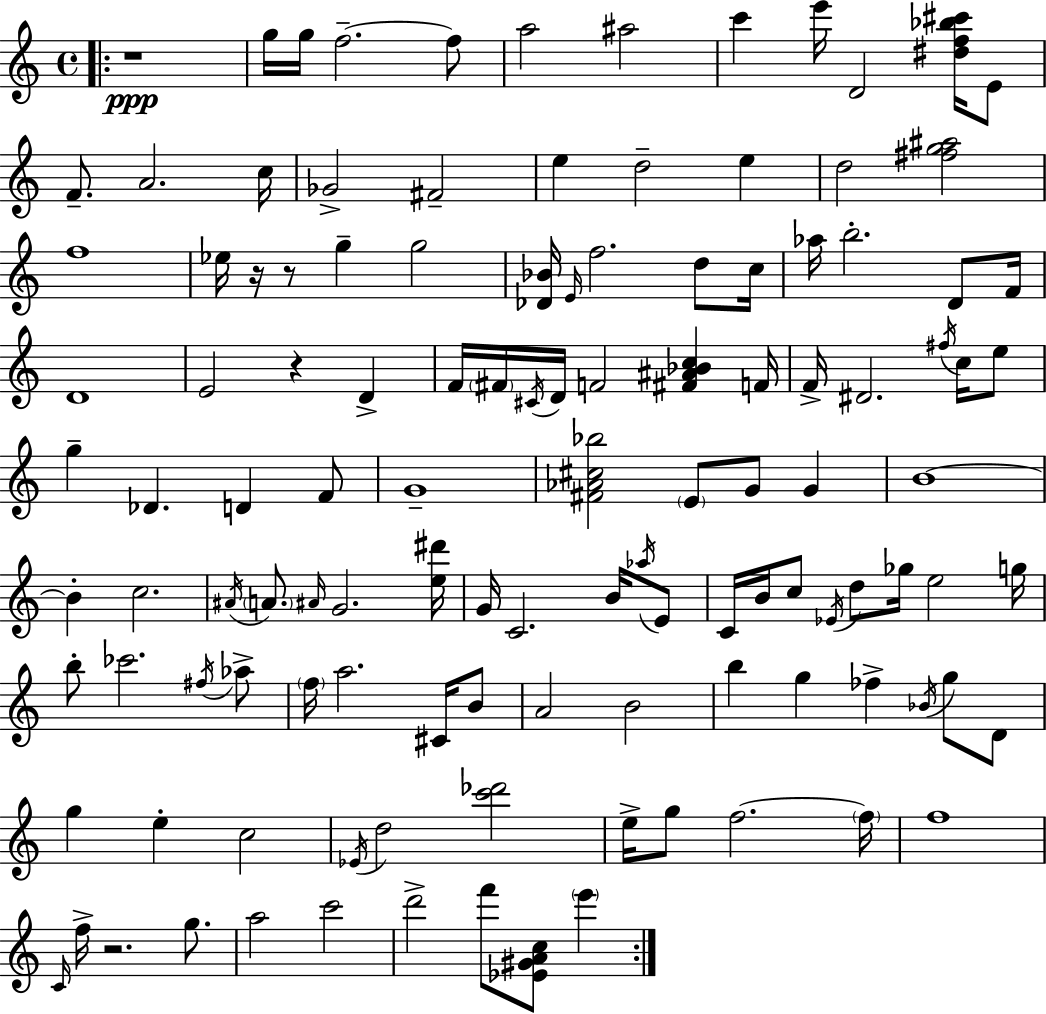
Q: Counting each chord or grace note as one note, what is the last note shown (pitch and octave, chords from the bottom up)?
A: E6